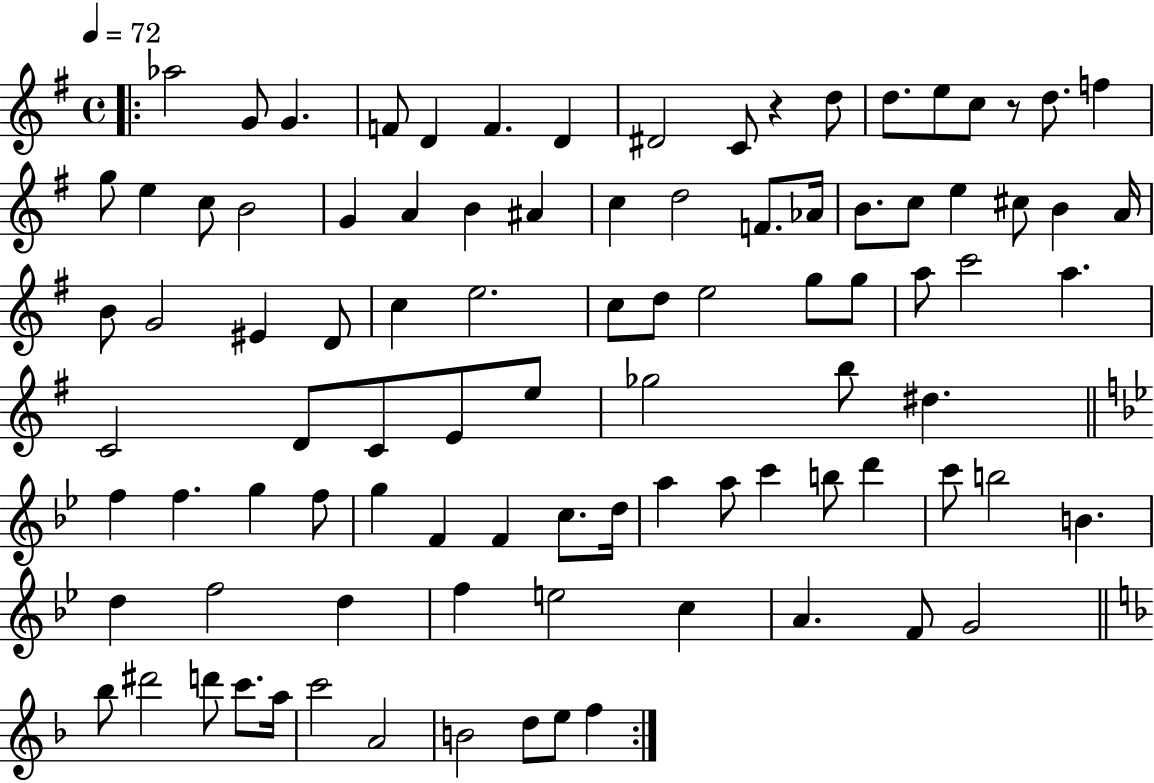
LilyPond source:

{
  \clef treble
  \time 4/4
  \defaultTimeSignature
  \key g \major
  \tempo 4 = 72
  \repeat volta 2 { \bar ".|:" aes''2 g'8 g'4. | f'8 d'4 f'4. d'4 | dis'2 c'8 r4 d''8 | d''8. e''8 c''8 r8 d''8. f''4 | \break g''8 e''4 c''8 b'2 | g'4 a'4 b'4 ais'4 | c''4 d''2 f'8. aes'16 | b'8. c''8 e''4 cis''8 b'4 a'16 | \break b'8 g'2 eis'4 d'8 | c''4 e''2. | c''8 d''8 e''2 g''8 g''8 | a''8 c'''2 a''4. | \break c'2 d'8 c'8 e'8 e''8 | ges''2 b''8 dis''4. | \bar "||" \break \key g \minor f''4 f''4. g''4 f''8 | g''4 f'4 f'4 c''8. d''16 | a''4 a''8 c'''4 b''8 d'''4 | c'''8 b''2 b'4. | \break d''4 f''2 d''4 | f''4 e''2 c''4 | a'4. f'8 g'2 | \bar "||" \break \key f \major bes''8 dis'''2 d'''8 c'''8. a''16 | c'''2 a'2 | b'2 d''8 e''8 f''4 | }
}